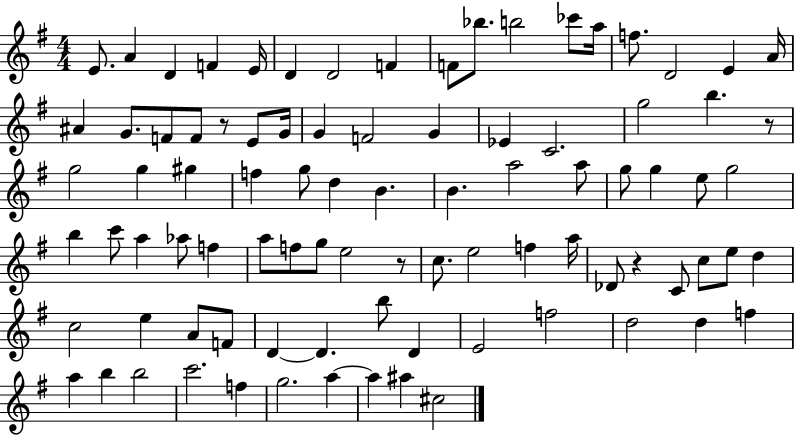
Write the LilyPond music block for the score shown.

{
  \clef treble
  \numericTimeSignature
  \time 4/4
  \key g \major
  e'8. a'4 d'4 f'4 e'16 | d'4 d'2 f'4 | f'8 bes''8. b''2 ces'''8 a''16 | f''8. d'2 e'4 a'16 | \break ais'4 g'8. f'8 f'8 r8 e'8 g'16 | g'4 f'2 g'4 | ees'4 c'2. | g''2 b''4. r8 | \break g''2 g''4 gis''4 | f''4 g''8 d''4 b'4. | b'4. a''2 a''8 | g''8 g''4 e''8 g''2 | \break b''4 c'''8 a''4 aes''8 f''4 | a''8 f''8 g''8 e''2 r8 | c''8. e''2 f''4 a''16 | des'8 r4 c'8 c''8 e''8 d''4 | \break c''2 e''4 a'8 f'8 | d'4~ d'4. b''8 d'4 | e'2 f''2 | d''2 d''4 f''4 | \break a''4 b''4 b''2 | c'''2. f''4 | g''2. a''4~ | a''4 ais''4 cis''2 | \break \bar "|."
}